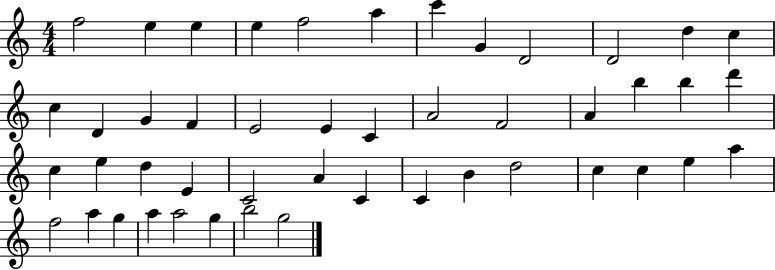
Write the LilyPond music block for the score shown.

{
  \clef treble
  \numericTimeSignature
  \time 4/4
  \key c \major
  f''2 e''4 e''4 | e''4 f''2 a''4 | c'''4 g'4 d'2 | d'2 d''4 c''4 | \break c''4 d'4 g'4 f'4 | e'2 e'4 c'4 | a'2 f'2 | a'4 b''4 b''4 d'''4 | \break c''4 e''4 d''4 e'4 | c'2 a'4 c'4 | c'4 b'4 d''2 | c''4 c''4 e''4 a''4 | \break f''2 a''4 g''4 | a''4 a''2 g''4 | b''2 g''2 | \bar "|."
}